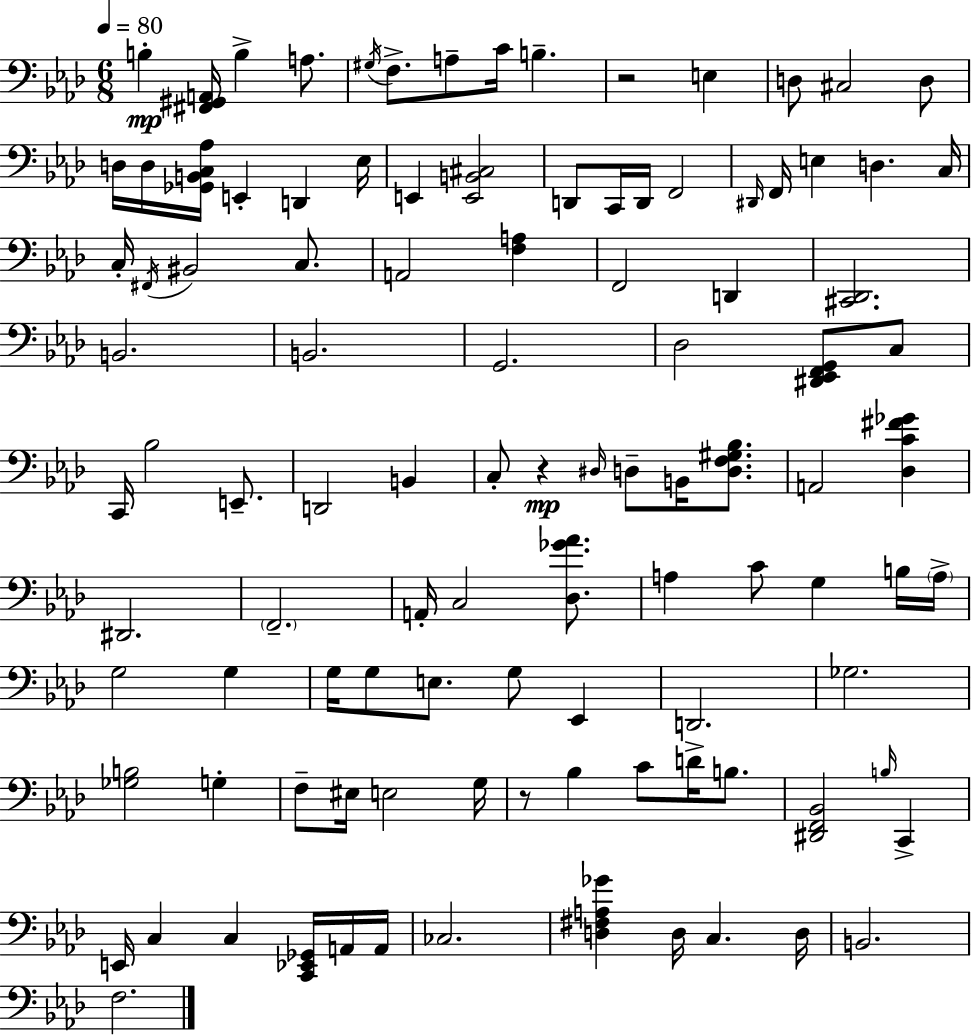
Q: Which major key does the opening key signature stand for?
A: Ab major